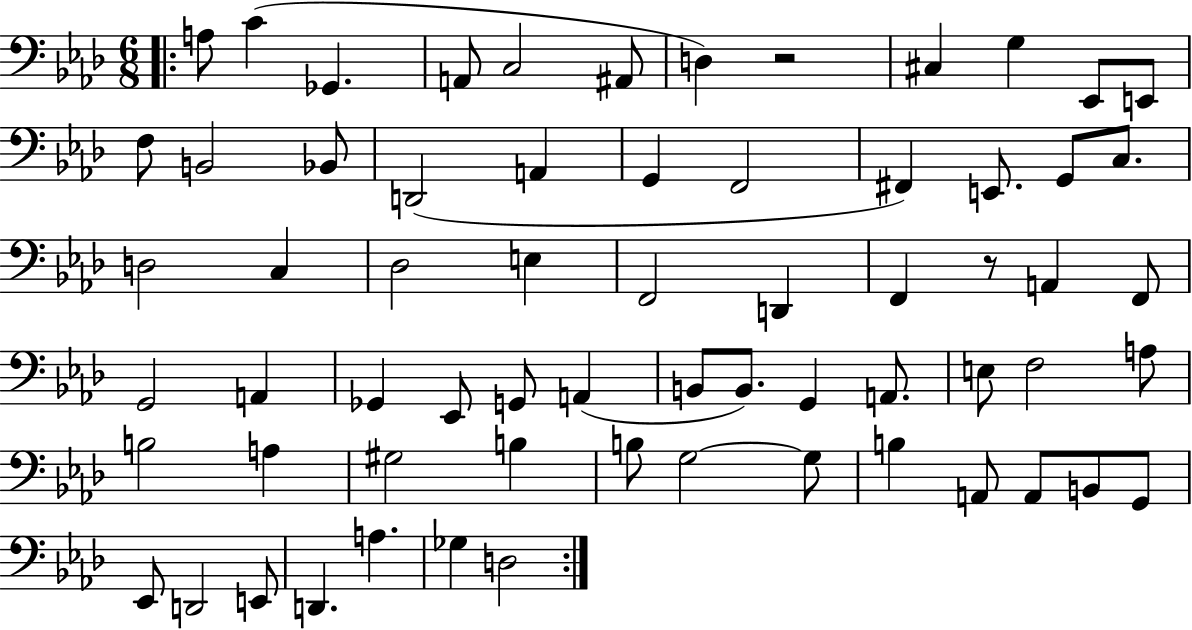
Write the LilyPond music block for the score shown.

{
  \clef bass
  \numericTimeSignature
  \time 6/8
  \key aes \major
  \repeat volta 2 { \bar ".|:" a8 c'4( ges,4. | a,8 c2 ais,8 | d4) r2 | cis4 g4 ees,8 e,8 | \break f8 b,2 bes,8 | d,2( a,4 | g,4 f,2 | fis,4) e,8. g,8 c8. | \break d2 c4 | des2 e4 | f,2 d,4 | f,4 r8 a,4 f,8 | \break g,2 a,4 | ges,4 ees,8 g,8 a,4( | b,8 b,8.) g,4 a,8. | e8 f2 a8 | \break b2 a4 | gis2 b4 | b8 g2~ g8 | b4 a,8 a,8 b,8 g,8 | \break ees,8 d,2 e,8 | d,4. a4. | ges4 d2 | }
}